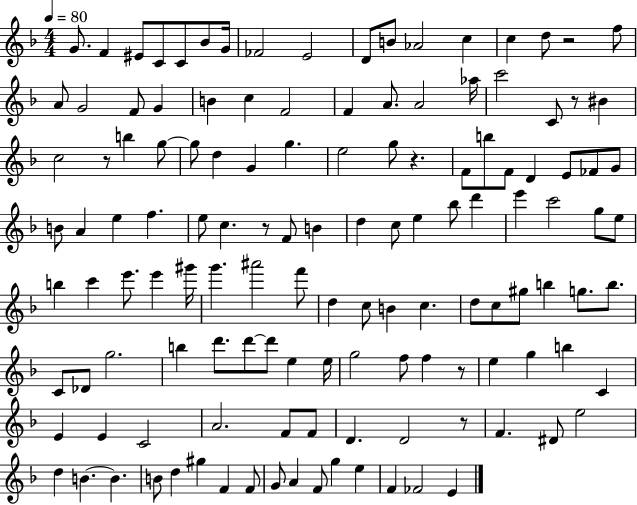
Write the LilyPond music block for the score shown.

{
  \clef treble
  \numericTimeSignature
  \time 4/4
  \key f \major
  \tempo 4 = 80
  g'8. f'4 eis'8 c'8 c'8 bes'8 g'16 | fes'2 e'2 | d'8 b'8 aes'2 c''4 | c''4 d''8 r2 f''8 | \break a'8 g'2 f'8 g'4 | b'4 c''4 f'2 | f'4 a'8. a'2 aes''16 | c'''2 c'8 r8 bis'4 | \break c''2 r8 b''4 g''8~ | g''8 d''4 g'4 g''4. | e''2 g''8 r4. | f'8 b''8 f'8 d'4 e'8 fes'8 g'8 | \break b'8 a'4 e''4 f''4. | e''8 c''4. r8 f'8 b'4 | d''4 c''8 e''4 bes''8 d'''4 | e'''4 c'''2 g''8 e''8 | \break b''4 c'''4 e'''8. e'''4 gis'''16 | g'''4. ais'''2 f'''8 | d''4 c''8 b'4 c''4. | d''8 c''8 gis''8 b''4 g''8. b''8. | \break c'8 des'8 g''2. | b''4 d'''8. d'''8~ d'''8 e''4 e''16 | g''2 f''8 f''4 r8 | e''4 g''4 b''4 c'4 | \break e'4 e'4 c'2 | a'2. f'8 f'8 | d'4. d'2 r8 | f'4. dis'8 e''2 | \break d''4 b'4.~ b'4. | b'8 d''4 gis''4 f'4 f'8 | g'8 a'4 f'8 g''4 e''4 | f'4 fes'2 e'4 | \break \bar "|."
}